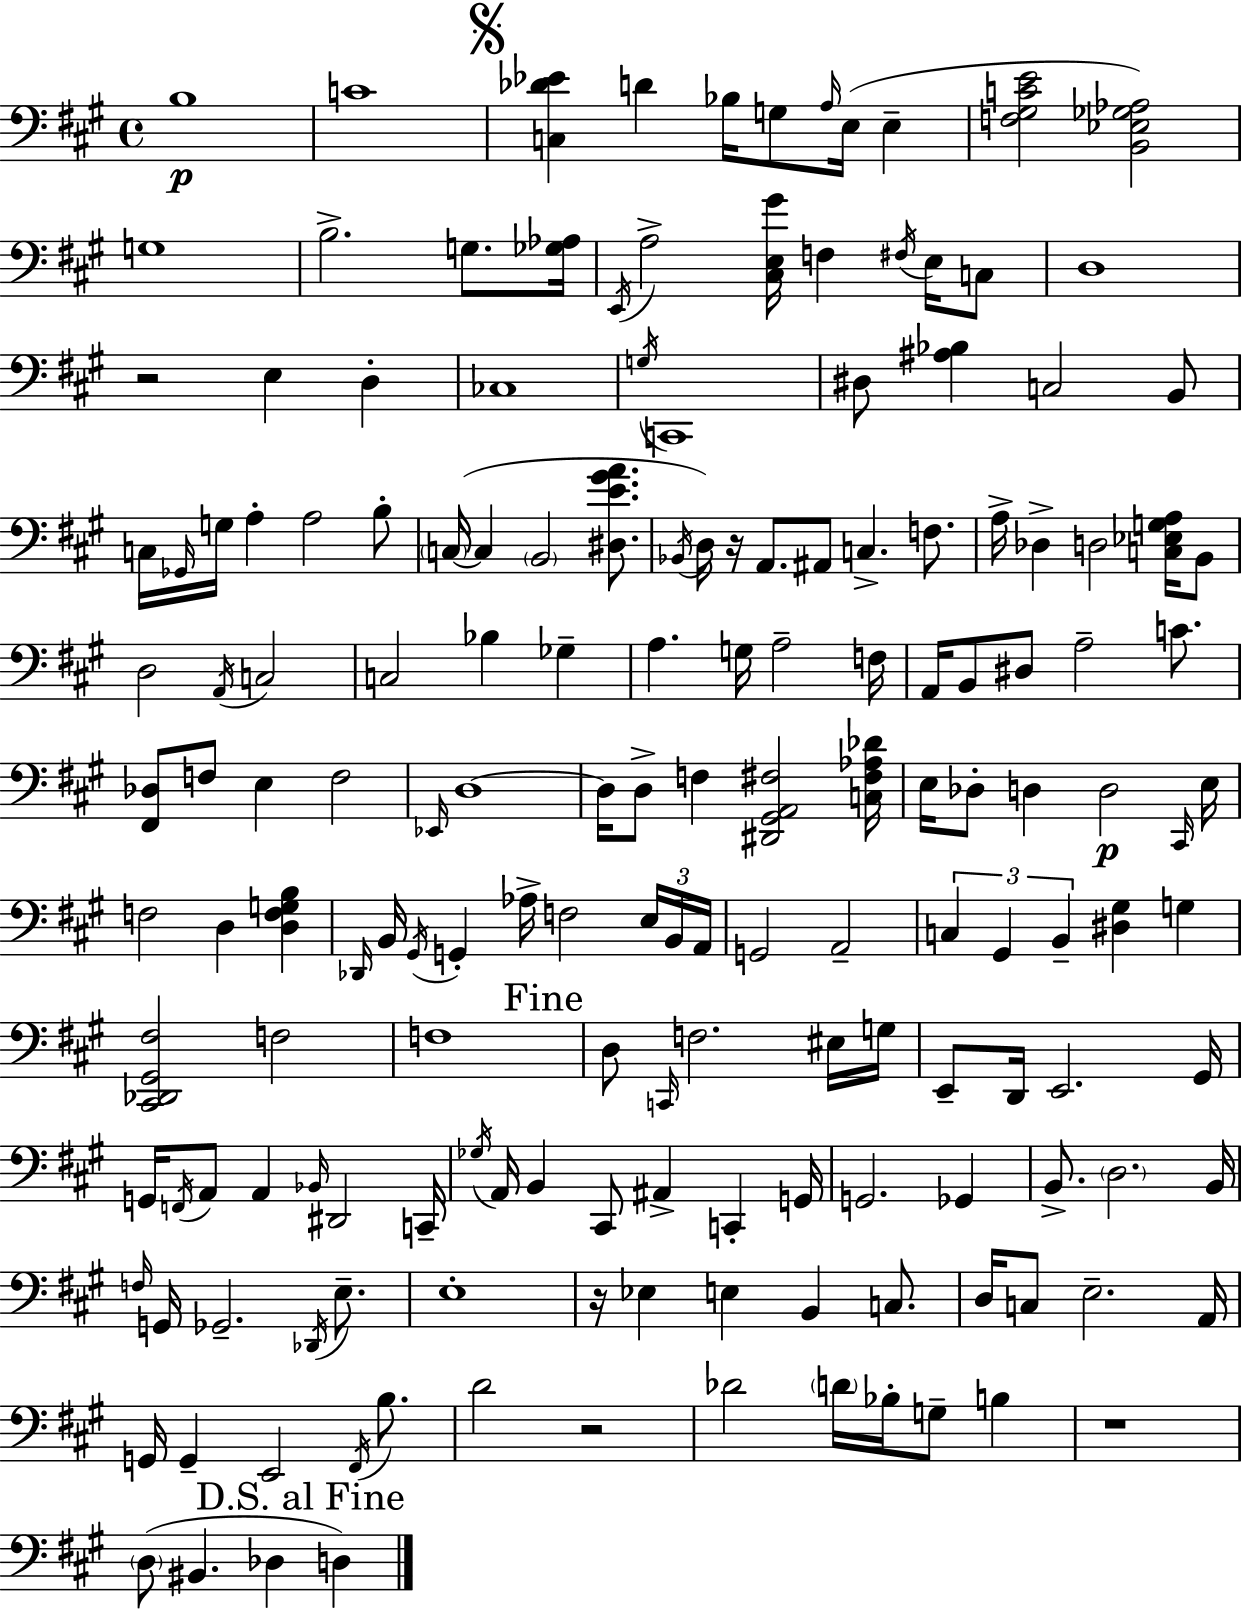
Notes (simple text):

B3/w C4/w [C3,Db4,Eb4]/q D4/q Bb3/s G3/e {A3/s} E3/s E3/q [F3,G#3,C4,E4]/h [B2,Eb3,Gb3,Ab3]/h G3/w B3/h. G3/e. [Gb3,Ab3]/s {E2/s} A3/h [C#3,E3,G#4]/s F3/q {F#3/s} E3/s C3/e D3/w R/h E3/q D3/q Cb3/w {G3/s} C2/w D#3/e [A#3,Bb3]/q C3/h B2/e C3/s {Gb2/s} G3/s A3/q A3/h B3/e C3/s C3/q B2/h [D#3,E4,G#4,A4]/e. {Bb2/s} D3/s R/s A2/e. A#2/e C3/q. F3/e. A3/s Db3/q D3/h [C3,Eb3,G3,A3]/s B2/e D3/h {A2/s} C3/h C3/h Bb3/q Gb3/q A3/q. G3/s A3/h F3/s A2/s B2/e D#3/e A3/h C4/e. [F#2,Db3]/e F3/e E3/q F3/h {Eb2/s} D3/w D3/s D3/e F3/q [D#2,G#2,A2,F#3]/h [C3,F#3,Ab3,Db4]/s E3/s Db3/e D3/q D3/h {C#2/s} E3/s F3/h D3/q [D3,F3,G3,B3]/q {Db2/s} B2/s {G#2/s} G2/q Ab3/s F3/h 3(E3/s B2/s A2/s) G2/h A2/h 3(C3/q G#2/q B2/q) [D#3,G#3]/q G3/q [C#2,Db2,G#2,F#3]/h F3/h F3/w D3/e {C2/s} F3/h. E#3/s G3/s E2/e D2/s E2/h. G#2/s G2/s {F2/s} A2/e A2/q {Bb2/s} D#2/h C2/s {Gb3/s} A2/s B2/q C#2/e A#2/q C2/q G2/s G2/h. Gb2/q B2/e. D3/h. B2/s {F3/s} G2/s Gb2/h. {Db2/s} E3/e. E3/w R/s Eb3/q E3/q B2/q C3/e. D3/s C3/e E3/h. A2/s G2/s G2/q E2/h {F#2/s} B3/e. D4/h R/h Db4/h D4/s Bb3/s G3/e B3/q R/w D3/e B#2/q. Db3/q D3/q